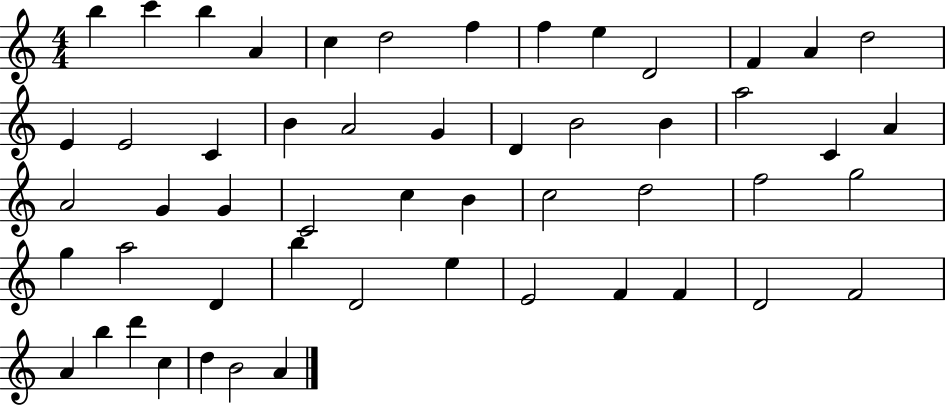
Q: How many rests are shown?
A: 0